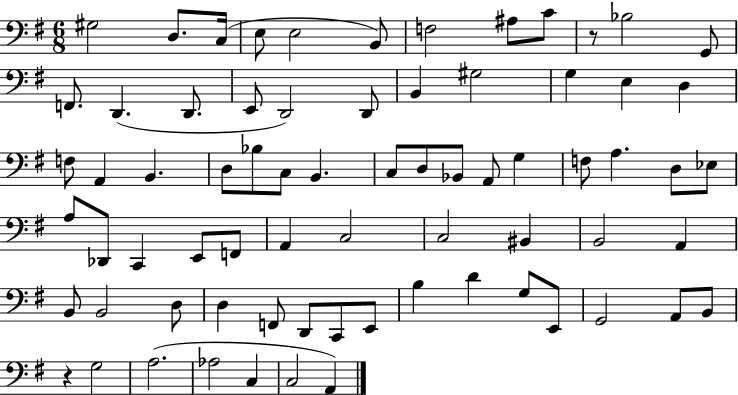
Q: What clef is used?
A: bass